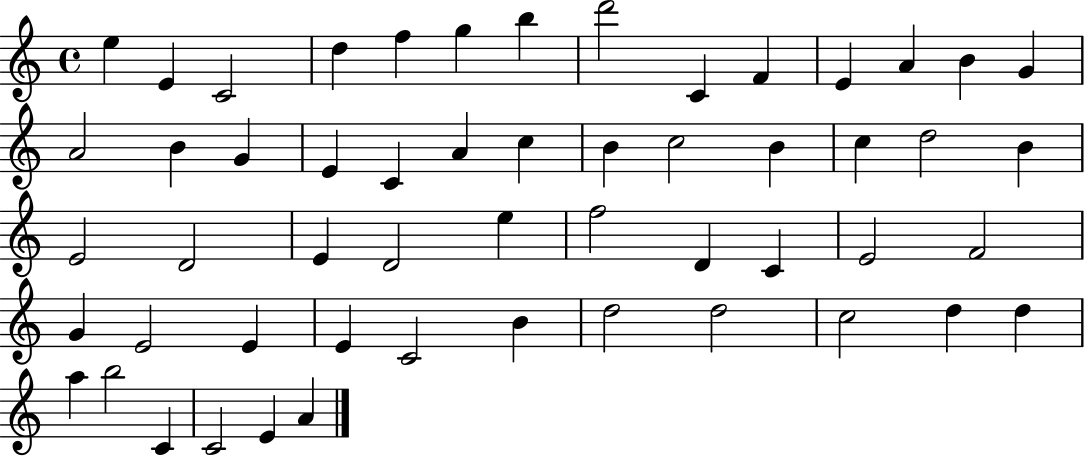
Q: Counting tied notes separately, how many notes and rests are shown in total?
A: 54